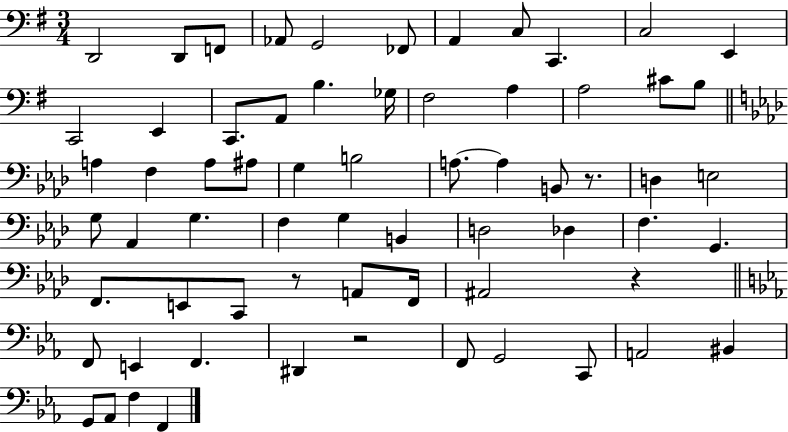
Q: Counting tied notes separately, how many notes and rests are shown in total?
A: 66